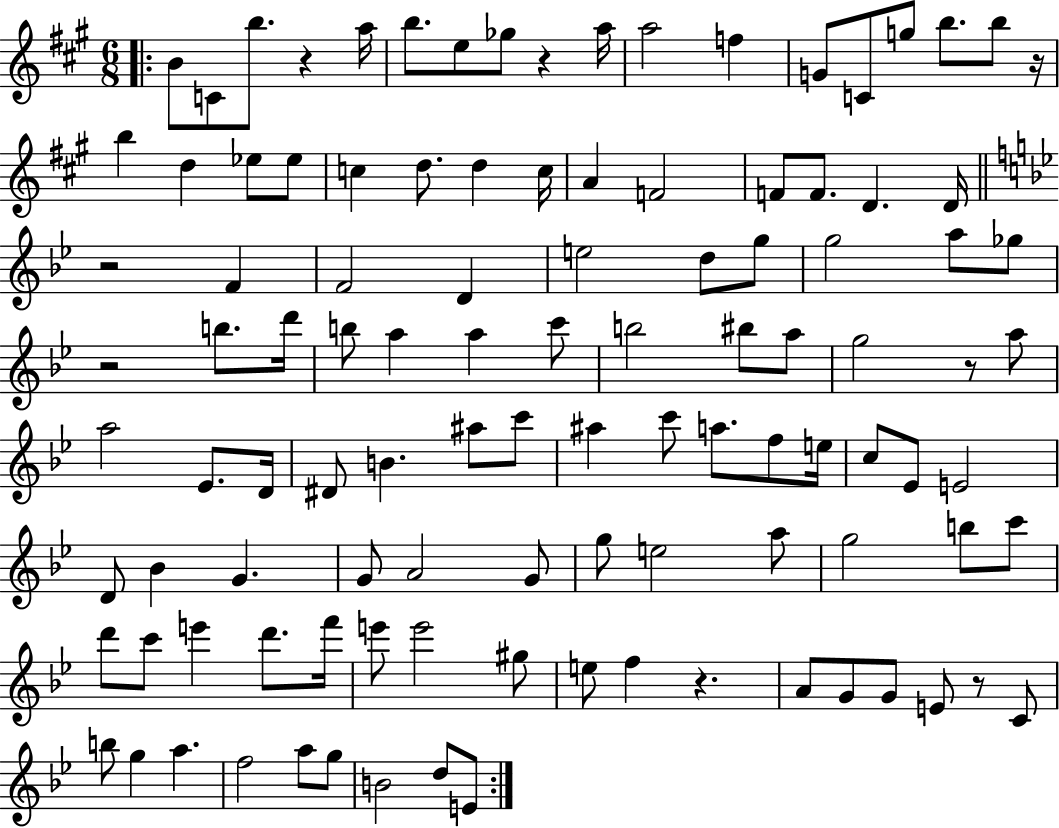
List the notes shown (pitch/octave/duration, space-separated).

B4/e C4/e B5/e. R/q A5/s B5/e. E5/e Gb5/e R/q A5/s A5/h F5/q G4/e C4/e G5/e B5/e. B5/e R/s B5/q D5/q Eb5/e Eb5/e C5/q D5/e. D5/q C5/s A4/q F4/h F4/e F4/e. D4/q. D4/s R/h F4/q F4/h D4/q E5/h D5/e G5/e G5/h A5/e Gb5/e R/h B5/e. D6/s B5/e A5/q A5/q C6/e B5/h B#5/e A5/e G5/h R/e A5/e A5/h Eb4/e. D4/s D#4/e B4/q. A#5/e C6/e A#5/q C6/e A5/e. F5/e E5/s C5/e Eb4/e E4/h D4/e Bb4/q G4/q. G4/e A4/h G4/e G5/e E5/h A5/e G5/h B5/e C6/e D6/e C6/e E6/q D6/e. F6/s E6/e E6/h G#5/e E5/e F5/q R/q. A4/e G4/e G4/e E4/e R/e C4/e B5/e G5/q A5/q. F5/h A5/e G5/e B4/h D5/e E4/e